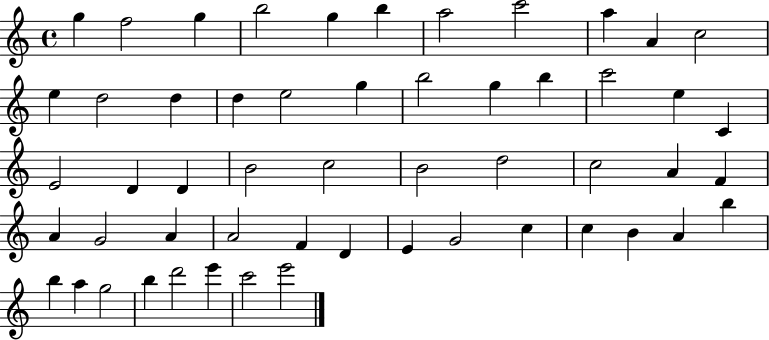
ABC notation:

X:1
T:
M:C
L:1/8
K:C
g2 f4 g2 | b4 g2 b2 | a4 c'4 | a2 A2 c4 |
e2 d4 d2 | d2 e4 g2 | b4 g2 b2 | c'4 e2 C2 |
E4 D2 D2 | B4 c4 | B4 d4 | c4 A2 F2 |
A2 G4 A2 | A4 F2 D2 | E2 G4 c2 | c2 B2 A2 b2 |
b2 a2 g4 | b2 d'4 e'2 | c'4 e'4 |]